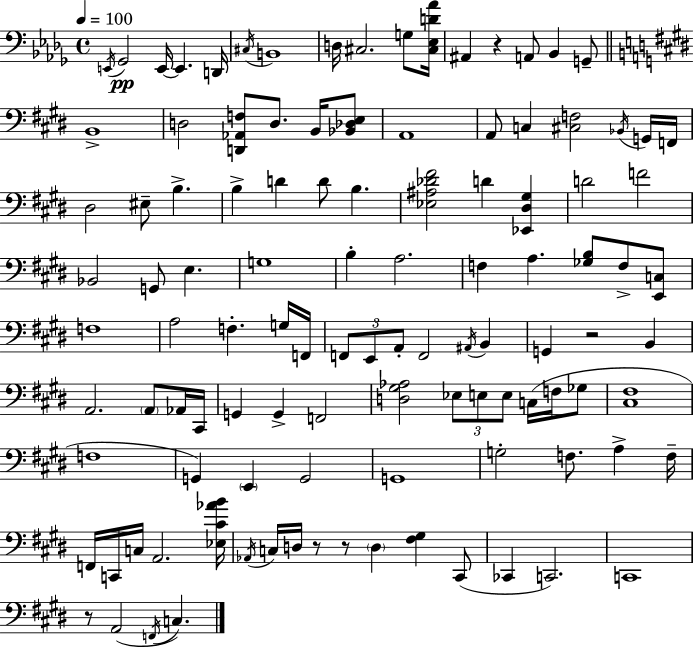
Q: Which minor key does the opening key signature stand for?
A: Bb minor